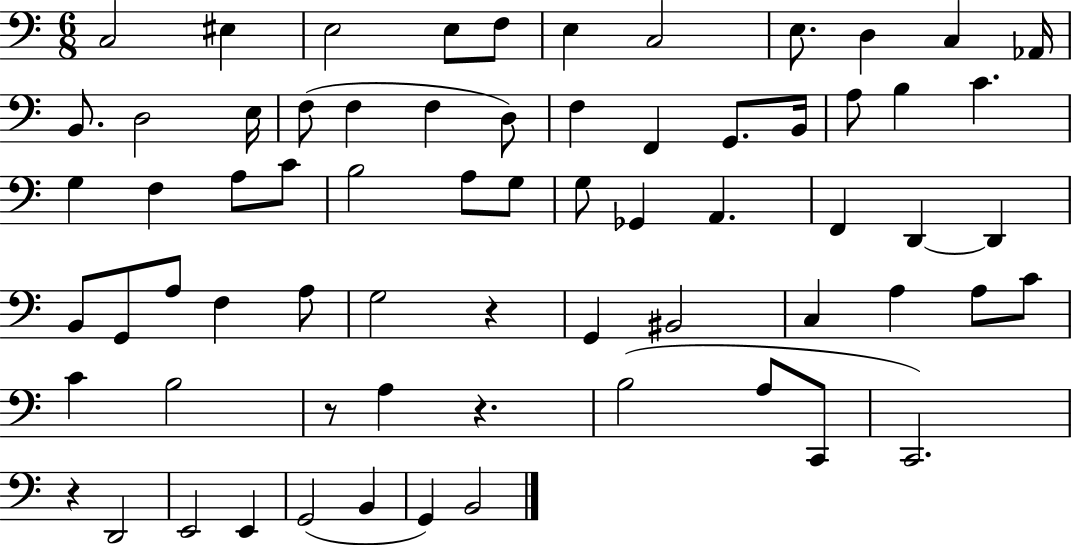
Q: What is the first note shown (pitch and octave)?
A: C3